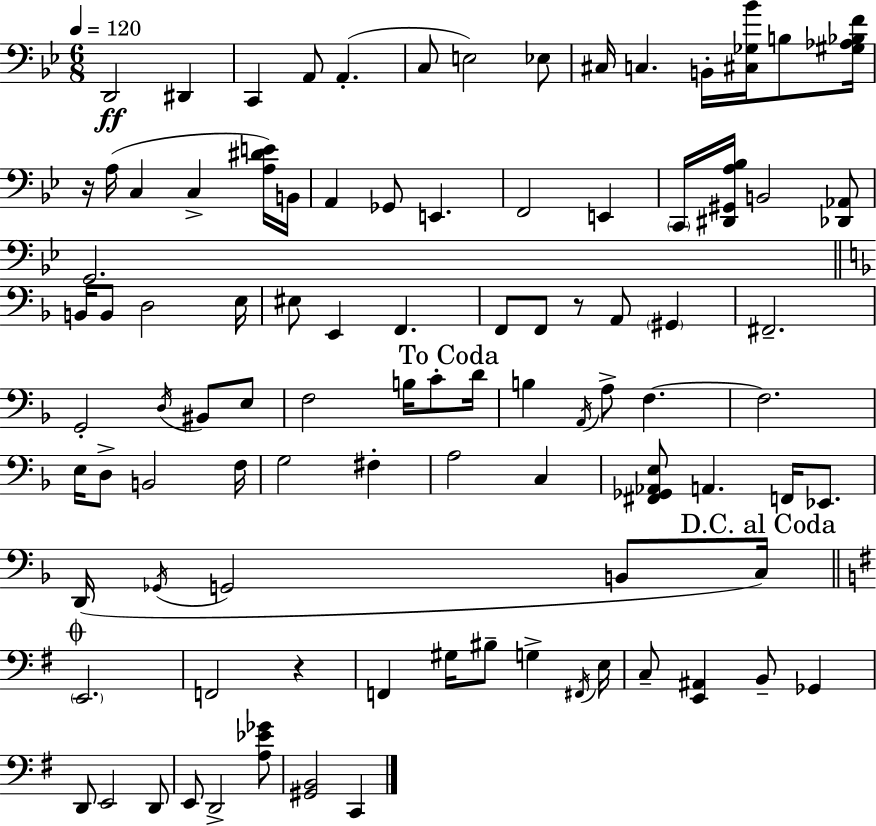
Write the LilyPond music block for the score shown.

{
  \clef bass
  \numericTimeSignature
  \time 6/8
  \key g \minor
  \tempo 4 = 120
  d,2\ff dis,4 | c,4 a,8 a,4.-.( | c8 e2) ees8 | cis16 c4. b,16-. <cis ges bes'>16 b8 <gis aes bes f'>16 | \break r16 a16( c4 c4-> <a dis' e'>16) b,16 | a,4 ges,8 e,4. | f,2 e,4 | \parenthesize c,16 <dis, gis, a bes>16 b,2 <des, aes,>8 | \break g,2. | \bar "||" \break \key f \major b,16 b,8 d2 e16 | eis8 e,4 f,4. | f,8 f,8 r8 a,8 \parenthesize gis,4 | fis,2.-- | \break g,2-. \acciaccatura { d16 } bis,8 e8 | f2 b16 c'8-. d'16 | \once \override Score.RehearsalMark.break-visibility = #begin-of-line-invisible \once \override Score.RehearsalMark.self-alignment-X = #RIGHT \mark "To Coda" b4 \acciaccatura { a,16 } a8-> f4.~ | f2. | \break e16 d8-> b,2 f16 | g2 fis4-. | a2 c4 | <fis, ges, aes, e>8 a,4. f,16 ees,8. | \break d,16( \acciaccatura { ges,16 } g,2 b,8 c16) | \once \override Score.RehearsalMark.break-visibility = #begin-of-line-invisible \once \override Score.RehearsalMark.self-alignment-X = #RIGHT \mark "D.C. al Coda" \bar "||" \break \key g \major <>^\markup { \musicglyph "scripts.coda" } \parenthesize e,2. | f,2 r4 | f,4 gis16 bis8-- g4-> \acciaccatura { fis,16 } e16 | c8-- <e, ais,>4 b,8-- ges,4 | \break d,8 e,2 d,8 | e,8 d,2-> <a ees' ges'>8 | <gis, b,>2 c,4 | \bar "|."
}